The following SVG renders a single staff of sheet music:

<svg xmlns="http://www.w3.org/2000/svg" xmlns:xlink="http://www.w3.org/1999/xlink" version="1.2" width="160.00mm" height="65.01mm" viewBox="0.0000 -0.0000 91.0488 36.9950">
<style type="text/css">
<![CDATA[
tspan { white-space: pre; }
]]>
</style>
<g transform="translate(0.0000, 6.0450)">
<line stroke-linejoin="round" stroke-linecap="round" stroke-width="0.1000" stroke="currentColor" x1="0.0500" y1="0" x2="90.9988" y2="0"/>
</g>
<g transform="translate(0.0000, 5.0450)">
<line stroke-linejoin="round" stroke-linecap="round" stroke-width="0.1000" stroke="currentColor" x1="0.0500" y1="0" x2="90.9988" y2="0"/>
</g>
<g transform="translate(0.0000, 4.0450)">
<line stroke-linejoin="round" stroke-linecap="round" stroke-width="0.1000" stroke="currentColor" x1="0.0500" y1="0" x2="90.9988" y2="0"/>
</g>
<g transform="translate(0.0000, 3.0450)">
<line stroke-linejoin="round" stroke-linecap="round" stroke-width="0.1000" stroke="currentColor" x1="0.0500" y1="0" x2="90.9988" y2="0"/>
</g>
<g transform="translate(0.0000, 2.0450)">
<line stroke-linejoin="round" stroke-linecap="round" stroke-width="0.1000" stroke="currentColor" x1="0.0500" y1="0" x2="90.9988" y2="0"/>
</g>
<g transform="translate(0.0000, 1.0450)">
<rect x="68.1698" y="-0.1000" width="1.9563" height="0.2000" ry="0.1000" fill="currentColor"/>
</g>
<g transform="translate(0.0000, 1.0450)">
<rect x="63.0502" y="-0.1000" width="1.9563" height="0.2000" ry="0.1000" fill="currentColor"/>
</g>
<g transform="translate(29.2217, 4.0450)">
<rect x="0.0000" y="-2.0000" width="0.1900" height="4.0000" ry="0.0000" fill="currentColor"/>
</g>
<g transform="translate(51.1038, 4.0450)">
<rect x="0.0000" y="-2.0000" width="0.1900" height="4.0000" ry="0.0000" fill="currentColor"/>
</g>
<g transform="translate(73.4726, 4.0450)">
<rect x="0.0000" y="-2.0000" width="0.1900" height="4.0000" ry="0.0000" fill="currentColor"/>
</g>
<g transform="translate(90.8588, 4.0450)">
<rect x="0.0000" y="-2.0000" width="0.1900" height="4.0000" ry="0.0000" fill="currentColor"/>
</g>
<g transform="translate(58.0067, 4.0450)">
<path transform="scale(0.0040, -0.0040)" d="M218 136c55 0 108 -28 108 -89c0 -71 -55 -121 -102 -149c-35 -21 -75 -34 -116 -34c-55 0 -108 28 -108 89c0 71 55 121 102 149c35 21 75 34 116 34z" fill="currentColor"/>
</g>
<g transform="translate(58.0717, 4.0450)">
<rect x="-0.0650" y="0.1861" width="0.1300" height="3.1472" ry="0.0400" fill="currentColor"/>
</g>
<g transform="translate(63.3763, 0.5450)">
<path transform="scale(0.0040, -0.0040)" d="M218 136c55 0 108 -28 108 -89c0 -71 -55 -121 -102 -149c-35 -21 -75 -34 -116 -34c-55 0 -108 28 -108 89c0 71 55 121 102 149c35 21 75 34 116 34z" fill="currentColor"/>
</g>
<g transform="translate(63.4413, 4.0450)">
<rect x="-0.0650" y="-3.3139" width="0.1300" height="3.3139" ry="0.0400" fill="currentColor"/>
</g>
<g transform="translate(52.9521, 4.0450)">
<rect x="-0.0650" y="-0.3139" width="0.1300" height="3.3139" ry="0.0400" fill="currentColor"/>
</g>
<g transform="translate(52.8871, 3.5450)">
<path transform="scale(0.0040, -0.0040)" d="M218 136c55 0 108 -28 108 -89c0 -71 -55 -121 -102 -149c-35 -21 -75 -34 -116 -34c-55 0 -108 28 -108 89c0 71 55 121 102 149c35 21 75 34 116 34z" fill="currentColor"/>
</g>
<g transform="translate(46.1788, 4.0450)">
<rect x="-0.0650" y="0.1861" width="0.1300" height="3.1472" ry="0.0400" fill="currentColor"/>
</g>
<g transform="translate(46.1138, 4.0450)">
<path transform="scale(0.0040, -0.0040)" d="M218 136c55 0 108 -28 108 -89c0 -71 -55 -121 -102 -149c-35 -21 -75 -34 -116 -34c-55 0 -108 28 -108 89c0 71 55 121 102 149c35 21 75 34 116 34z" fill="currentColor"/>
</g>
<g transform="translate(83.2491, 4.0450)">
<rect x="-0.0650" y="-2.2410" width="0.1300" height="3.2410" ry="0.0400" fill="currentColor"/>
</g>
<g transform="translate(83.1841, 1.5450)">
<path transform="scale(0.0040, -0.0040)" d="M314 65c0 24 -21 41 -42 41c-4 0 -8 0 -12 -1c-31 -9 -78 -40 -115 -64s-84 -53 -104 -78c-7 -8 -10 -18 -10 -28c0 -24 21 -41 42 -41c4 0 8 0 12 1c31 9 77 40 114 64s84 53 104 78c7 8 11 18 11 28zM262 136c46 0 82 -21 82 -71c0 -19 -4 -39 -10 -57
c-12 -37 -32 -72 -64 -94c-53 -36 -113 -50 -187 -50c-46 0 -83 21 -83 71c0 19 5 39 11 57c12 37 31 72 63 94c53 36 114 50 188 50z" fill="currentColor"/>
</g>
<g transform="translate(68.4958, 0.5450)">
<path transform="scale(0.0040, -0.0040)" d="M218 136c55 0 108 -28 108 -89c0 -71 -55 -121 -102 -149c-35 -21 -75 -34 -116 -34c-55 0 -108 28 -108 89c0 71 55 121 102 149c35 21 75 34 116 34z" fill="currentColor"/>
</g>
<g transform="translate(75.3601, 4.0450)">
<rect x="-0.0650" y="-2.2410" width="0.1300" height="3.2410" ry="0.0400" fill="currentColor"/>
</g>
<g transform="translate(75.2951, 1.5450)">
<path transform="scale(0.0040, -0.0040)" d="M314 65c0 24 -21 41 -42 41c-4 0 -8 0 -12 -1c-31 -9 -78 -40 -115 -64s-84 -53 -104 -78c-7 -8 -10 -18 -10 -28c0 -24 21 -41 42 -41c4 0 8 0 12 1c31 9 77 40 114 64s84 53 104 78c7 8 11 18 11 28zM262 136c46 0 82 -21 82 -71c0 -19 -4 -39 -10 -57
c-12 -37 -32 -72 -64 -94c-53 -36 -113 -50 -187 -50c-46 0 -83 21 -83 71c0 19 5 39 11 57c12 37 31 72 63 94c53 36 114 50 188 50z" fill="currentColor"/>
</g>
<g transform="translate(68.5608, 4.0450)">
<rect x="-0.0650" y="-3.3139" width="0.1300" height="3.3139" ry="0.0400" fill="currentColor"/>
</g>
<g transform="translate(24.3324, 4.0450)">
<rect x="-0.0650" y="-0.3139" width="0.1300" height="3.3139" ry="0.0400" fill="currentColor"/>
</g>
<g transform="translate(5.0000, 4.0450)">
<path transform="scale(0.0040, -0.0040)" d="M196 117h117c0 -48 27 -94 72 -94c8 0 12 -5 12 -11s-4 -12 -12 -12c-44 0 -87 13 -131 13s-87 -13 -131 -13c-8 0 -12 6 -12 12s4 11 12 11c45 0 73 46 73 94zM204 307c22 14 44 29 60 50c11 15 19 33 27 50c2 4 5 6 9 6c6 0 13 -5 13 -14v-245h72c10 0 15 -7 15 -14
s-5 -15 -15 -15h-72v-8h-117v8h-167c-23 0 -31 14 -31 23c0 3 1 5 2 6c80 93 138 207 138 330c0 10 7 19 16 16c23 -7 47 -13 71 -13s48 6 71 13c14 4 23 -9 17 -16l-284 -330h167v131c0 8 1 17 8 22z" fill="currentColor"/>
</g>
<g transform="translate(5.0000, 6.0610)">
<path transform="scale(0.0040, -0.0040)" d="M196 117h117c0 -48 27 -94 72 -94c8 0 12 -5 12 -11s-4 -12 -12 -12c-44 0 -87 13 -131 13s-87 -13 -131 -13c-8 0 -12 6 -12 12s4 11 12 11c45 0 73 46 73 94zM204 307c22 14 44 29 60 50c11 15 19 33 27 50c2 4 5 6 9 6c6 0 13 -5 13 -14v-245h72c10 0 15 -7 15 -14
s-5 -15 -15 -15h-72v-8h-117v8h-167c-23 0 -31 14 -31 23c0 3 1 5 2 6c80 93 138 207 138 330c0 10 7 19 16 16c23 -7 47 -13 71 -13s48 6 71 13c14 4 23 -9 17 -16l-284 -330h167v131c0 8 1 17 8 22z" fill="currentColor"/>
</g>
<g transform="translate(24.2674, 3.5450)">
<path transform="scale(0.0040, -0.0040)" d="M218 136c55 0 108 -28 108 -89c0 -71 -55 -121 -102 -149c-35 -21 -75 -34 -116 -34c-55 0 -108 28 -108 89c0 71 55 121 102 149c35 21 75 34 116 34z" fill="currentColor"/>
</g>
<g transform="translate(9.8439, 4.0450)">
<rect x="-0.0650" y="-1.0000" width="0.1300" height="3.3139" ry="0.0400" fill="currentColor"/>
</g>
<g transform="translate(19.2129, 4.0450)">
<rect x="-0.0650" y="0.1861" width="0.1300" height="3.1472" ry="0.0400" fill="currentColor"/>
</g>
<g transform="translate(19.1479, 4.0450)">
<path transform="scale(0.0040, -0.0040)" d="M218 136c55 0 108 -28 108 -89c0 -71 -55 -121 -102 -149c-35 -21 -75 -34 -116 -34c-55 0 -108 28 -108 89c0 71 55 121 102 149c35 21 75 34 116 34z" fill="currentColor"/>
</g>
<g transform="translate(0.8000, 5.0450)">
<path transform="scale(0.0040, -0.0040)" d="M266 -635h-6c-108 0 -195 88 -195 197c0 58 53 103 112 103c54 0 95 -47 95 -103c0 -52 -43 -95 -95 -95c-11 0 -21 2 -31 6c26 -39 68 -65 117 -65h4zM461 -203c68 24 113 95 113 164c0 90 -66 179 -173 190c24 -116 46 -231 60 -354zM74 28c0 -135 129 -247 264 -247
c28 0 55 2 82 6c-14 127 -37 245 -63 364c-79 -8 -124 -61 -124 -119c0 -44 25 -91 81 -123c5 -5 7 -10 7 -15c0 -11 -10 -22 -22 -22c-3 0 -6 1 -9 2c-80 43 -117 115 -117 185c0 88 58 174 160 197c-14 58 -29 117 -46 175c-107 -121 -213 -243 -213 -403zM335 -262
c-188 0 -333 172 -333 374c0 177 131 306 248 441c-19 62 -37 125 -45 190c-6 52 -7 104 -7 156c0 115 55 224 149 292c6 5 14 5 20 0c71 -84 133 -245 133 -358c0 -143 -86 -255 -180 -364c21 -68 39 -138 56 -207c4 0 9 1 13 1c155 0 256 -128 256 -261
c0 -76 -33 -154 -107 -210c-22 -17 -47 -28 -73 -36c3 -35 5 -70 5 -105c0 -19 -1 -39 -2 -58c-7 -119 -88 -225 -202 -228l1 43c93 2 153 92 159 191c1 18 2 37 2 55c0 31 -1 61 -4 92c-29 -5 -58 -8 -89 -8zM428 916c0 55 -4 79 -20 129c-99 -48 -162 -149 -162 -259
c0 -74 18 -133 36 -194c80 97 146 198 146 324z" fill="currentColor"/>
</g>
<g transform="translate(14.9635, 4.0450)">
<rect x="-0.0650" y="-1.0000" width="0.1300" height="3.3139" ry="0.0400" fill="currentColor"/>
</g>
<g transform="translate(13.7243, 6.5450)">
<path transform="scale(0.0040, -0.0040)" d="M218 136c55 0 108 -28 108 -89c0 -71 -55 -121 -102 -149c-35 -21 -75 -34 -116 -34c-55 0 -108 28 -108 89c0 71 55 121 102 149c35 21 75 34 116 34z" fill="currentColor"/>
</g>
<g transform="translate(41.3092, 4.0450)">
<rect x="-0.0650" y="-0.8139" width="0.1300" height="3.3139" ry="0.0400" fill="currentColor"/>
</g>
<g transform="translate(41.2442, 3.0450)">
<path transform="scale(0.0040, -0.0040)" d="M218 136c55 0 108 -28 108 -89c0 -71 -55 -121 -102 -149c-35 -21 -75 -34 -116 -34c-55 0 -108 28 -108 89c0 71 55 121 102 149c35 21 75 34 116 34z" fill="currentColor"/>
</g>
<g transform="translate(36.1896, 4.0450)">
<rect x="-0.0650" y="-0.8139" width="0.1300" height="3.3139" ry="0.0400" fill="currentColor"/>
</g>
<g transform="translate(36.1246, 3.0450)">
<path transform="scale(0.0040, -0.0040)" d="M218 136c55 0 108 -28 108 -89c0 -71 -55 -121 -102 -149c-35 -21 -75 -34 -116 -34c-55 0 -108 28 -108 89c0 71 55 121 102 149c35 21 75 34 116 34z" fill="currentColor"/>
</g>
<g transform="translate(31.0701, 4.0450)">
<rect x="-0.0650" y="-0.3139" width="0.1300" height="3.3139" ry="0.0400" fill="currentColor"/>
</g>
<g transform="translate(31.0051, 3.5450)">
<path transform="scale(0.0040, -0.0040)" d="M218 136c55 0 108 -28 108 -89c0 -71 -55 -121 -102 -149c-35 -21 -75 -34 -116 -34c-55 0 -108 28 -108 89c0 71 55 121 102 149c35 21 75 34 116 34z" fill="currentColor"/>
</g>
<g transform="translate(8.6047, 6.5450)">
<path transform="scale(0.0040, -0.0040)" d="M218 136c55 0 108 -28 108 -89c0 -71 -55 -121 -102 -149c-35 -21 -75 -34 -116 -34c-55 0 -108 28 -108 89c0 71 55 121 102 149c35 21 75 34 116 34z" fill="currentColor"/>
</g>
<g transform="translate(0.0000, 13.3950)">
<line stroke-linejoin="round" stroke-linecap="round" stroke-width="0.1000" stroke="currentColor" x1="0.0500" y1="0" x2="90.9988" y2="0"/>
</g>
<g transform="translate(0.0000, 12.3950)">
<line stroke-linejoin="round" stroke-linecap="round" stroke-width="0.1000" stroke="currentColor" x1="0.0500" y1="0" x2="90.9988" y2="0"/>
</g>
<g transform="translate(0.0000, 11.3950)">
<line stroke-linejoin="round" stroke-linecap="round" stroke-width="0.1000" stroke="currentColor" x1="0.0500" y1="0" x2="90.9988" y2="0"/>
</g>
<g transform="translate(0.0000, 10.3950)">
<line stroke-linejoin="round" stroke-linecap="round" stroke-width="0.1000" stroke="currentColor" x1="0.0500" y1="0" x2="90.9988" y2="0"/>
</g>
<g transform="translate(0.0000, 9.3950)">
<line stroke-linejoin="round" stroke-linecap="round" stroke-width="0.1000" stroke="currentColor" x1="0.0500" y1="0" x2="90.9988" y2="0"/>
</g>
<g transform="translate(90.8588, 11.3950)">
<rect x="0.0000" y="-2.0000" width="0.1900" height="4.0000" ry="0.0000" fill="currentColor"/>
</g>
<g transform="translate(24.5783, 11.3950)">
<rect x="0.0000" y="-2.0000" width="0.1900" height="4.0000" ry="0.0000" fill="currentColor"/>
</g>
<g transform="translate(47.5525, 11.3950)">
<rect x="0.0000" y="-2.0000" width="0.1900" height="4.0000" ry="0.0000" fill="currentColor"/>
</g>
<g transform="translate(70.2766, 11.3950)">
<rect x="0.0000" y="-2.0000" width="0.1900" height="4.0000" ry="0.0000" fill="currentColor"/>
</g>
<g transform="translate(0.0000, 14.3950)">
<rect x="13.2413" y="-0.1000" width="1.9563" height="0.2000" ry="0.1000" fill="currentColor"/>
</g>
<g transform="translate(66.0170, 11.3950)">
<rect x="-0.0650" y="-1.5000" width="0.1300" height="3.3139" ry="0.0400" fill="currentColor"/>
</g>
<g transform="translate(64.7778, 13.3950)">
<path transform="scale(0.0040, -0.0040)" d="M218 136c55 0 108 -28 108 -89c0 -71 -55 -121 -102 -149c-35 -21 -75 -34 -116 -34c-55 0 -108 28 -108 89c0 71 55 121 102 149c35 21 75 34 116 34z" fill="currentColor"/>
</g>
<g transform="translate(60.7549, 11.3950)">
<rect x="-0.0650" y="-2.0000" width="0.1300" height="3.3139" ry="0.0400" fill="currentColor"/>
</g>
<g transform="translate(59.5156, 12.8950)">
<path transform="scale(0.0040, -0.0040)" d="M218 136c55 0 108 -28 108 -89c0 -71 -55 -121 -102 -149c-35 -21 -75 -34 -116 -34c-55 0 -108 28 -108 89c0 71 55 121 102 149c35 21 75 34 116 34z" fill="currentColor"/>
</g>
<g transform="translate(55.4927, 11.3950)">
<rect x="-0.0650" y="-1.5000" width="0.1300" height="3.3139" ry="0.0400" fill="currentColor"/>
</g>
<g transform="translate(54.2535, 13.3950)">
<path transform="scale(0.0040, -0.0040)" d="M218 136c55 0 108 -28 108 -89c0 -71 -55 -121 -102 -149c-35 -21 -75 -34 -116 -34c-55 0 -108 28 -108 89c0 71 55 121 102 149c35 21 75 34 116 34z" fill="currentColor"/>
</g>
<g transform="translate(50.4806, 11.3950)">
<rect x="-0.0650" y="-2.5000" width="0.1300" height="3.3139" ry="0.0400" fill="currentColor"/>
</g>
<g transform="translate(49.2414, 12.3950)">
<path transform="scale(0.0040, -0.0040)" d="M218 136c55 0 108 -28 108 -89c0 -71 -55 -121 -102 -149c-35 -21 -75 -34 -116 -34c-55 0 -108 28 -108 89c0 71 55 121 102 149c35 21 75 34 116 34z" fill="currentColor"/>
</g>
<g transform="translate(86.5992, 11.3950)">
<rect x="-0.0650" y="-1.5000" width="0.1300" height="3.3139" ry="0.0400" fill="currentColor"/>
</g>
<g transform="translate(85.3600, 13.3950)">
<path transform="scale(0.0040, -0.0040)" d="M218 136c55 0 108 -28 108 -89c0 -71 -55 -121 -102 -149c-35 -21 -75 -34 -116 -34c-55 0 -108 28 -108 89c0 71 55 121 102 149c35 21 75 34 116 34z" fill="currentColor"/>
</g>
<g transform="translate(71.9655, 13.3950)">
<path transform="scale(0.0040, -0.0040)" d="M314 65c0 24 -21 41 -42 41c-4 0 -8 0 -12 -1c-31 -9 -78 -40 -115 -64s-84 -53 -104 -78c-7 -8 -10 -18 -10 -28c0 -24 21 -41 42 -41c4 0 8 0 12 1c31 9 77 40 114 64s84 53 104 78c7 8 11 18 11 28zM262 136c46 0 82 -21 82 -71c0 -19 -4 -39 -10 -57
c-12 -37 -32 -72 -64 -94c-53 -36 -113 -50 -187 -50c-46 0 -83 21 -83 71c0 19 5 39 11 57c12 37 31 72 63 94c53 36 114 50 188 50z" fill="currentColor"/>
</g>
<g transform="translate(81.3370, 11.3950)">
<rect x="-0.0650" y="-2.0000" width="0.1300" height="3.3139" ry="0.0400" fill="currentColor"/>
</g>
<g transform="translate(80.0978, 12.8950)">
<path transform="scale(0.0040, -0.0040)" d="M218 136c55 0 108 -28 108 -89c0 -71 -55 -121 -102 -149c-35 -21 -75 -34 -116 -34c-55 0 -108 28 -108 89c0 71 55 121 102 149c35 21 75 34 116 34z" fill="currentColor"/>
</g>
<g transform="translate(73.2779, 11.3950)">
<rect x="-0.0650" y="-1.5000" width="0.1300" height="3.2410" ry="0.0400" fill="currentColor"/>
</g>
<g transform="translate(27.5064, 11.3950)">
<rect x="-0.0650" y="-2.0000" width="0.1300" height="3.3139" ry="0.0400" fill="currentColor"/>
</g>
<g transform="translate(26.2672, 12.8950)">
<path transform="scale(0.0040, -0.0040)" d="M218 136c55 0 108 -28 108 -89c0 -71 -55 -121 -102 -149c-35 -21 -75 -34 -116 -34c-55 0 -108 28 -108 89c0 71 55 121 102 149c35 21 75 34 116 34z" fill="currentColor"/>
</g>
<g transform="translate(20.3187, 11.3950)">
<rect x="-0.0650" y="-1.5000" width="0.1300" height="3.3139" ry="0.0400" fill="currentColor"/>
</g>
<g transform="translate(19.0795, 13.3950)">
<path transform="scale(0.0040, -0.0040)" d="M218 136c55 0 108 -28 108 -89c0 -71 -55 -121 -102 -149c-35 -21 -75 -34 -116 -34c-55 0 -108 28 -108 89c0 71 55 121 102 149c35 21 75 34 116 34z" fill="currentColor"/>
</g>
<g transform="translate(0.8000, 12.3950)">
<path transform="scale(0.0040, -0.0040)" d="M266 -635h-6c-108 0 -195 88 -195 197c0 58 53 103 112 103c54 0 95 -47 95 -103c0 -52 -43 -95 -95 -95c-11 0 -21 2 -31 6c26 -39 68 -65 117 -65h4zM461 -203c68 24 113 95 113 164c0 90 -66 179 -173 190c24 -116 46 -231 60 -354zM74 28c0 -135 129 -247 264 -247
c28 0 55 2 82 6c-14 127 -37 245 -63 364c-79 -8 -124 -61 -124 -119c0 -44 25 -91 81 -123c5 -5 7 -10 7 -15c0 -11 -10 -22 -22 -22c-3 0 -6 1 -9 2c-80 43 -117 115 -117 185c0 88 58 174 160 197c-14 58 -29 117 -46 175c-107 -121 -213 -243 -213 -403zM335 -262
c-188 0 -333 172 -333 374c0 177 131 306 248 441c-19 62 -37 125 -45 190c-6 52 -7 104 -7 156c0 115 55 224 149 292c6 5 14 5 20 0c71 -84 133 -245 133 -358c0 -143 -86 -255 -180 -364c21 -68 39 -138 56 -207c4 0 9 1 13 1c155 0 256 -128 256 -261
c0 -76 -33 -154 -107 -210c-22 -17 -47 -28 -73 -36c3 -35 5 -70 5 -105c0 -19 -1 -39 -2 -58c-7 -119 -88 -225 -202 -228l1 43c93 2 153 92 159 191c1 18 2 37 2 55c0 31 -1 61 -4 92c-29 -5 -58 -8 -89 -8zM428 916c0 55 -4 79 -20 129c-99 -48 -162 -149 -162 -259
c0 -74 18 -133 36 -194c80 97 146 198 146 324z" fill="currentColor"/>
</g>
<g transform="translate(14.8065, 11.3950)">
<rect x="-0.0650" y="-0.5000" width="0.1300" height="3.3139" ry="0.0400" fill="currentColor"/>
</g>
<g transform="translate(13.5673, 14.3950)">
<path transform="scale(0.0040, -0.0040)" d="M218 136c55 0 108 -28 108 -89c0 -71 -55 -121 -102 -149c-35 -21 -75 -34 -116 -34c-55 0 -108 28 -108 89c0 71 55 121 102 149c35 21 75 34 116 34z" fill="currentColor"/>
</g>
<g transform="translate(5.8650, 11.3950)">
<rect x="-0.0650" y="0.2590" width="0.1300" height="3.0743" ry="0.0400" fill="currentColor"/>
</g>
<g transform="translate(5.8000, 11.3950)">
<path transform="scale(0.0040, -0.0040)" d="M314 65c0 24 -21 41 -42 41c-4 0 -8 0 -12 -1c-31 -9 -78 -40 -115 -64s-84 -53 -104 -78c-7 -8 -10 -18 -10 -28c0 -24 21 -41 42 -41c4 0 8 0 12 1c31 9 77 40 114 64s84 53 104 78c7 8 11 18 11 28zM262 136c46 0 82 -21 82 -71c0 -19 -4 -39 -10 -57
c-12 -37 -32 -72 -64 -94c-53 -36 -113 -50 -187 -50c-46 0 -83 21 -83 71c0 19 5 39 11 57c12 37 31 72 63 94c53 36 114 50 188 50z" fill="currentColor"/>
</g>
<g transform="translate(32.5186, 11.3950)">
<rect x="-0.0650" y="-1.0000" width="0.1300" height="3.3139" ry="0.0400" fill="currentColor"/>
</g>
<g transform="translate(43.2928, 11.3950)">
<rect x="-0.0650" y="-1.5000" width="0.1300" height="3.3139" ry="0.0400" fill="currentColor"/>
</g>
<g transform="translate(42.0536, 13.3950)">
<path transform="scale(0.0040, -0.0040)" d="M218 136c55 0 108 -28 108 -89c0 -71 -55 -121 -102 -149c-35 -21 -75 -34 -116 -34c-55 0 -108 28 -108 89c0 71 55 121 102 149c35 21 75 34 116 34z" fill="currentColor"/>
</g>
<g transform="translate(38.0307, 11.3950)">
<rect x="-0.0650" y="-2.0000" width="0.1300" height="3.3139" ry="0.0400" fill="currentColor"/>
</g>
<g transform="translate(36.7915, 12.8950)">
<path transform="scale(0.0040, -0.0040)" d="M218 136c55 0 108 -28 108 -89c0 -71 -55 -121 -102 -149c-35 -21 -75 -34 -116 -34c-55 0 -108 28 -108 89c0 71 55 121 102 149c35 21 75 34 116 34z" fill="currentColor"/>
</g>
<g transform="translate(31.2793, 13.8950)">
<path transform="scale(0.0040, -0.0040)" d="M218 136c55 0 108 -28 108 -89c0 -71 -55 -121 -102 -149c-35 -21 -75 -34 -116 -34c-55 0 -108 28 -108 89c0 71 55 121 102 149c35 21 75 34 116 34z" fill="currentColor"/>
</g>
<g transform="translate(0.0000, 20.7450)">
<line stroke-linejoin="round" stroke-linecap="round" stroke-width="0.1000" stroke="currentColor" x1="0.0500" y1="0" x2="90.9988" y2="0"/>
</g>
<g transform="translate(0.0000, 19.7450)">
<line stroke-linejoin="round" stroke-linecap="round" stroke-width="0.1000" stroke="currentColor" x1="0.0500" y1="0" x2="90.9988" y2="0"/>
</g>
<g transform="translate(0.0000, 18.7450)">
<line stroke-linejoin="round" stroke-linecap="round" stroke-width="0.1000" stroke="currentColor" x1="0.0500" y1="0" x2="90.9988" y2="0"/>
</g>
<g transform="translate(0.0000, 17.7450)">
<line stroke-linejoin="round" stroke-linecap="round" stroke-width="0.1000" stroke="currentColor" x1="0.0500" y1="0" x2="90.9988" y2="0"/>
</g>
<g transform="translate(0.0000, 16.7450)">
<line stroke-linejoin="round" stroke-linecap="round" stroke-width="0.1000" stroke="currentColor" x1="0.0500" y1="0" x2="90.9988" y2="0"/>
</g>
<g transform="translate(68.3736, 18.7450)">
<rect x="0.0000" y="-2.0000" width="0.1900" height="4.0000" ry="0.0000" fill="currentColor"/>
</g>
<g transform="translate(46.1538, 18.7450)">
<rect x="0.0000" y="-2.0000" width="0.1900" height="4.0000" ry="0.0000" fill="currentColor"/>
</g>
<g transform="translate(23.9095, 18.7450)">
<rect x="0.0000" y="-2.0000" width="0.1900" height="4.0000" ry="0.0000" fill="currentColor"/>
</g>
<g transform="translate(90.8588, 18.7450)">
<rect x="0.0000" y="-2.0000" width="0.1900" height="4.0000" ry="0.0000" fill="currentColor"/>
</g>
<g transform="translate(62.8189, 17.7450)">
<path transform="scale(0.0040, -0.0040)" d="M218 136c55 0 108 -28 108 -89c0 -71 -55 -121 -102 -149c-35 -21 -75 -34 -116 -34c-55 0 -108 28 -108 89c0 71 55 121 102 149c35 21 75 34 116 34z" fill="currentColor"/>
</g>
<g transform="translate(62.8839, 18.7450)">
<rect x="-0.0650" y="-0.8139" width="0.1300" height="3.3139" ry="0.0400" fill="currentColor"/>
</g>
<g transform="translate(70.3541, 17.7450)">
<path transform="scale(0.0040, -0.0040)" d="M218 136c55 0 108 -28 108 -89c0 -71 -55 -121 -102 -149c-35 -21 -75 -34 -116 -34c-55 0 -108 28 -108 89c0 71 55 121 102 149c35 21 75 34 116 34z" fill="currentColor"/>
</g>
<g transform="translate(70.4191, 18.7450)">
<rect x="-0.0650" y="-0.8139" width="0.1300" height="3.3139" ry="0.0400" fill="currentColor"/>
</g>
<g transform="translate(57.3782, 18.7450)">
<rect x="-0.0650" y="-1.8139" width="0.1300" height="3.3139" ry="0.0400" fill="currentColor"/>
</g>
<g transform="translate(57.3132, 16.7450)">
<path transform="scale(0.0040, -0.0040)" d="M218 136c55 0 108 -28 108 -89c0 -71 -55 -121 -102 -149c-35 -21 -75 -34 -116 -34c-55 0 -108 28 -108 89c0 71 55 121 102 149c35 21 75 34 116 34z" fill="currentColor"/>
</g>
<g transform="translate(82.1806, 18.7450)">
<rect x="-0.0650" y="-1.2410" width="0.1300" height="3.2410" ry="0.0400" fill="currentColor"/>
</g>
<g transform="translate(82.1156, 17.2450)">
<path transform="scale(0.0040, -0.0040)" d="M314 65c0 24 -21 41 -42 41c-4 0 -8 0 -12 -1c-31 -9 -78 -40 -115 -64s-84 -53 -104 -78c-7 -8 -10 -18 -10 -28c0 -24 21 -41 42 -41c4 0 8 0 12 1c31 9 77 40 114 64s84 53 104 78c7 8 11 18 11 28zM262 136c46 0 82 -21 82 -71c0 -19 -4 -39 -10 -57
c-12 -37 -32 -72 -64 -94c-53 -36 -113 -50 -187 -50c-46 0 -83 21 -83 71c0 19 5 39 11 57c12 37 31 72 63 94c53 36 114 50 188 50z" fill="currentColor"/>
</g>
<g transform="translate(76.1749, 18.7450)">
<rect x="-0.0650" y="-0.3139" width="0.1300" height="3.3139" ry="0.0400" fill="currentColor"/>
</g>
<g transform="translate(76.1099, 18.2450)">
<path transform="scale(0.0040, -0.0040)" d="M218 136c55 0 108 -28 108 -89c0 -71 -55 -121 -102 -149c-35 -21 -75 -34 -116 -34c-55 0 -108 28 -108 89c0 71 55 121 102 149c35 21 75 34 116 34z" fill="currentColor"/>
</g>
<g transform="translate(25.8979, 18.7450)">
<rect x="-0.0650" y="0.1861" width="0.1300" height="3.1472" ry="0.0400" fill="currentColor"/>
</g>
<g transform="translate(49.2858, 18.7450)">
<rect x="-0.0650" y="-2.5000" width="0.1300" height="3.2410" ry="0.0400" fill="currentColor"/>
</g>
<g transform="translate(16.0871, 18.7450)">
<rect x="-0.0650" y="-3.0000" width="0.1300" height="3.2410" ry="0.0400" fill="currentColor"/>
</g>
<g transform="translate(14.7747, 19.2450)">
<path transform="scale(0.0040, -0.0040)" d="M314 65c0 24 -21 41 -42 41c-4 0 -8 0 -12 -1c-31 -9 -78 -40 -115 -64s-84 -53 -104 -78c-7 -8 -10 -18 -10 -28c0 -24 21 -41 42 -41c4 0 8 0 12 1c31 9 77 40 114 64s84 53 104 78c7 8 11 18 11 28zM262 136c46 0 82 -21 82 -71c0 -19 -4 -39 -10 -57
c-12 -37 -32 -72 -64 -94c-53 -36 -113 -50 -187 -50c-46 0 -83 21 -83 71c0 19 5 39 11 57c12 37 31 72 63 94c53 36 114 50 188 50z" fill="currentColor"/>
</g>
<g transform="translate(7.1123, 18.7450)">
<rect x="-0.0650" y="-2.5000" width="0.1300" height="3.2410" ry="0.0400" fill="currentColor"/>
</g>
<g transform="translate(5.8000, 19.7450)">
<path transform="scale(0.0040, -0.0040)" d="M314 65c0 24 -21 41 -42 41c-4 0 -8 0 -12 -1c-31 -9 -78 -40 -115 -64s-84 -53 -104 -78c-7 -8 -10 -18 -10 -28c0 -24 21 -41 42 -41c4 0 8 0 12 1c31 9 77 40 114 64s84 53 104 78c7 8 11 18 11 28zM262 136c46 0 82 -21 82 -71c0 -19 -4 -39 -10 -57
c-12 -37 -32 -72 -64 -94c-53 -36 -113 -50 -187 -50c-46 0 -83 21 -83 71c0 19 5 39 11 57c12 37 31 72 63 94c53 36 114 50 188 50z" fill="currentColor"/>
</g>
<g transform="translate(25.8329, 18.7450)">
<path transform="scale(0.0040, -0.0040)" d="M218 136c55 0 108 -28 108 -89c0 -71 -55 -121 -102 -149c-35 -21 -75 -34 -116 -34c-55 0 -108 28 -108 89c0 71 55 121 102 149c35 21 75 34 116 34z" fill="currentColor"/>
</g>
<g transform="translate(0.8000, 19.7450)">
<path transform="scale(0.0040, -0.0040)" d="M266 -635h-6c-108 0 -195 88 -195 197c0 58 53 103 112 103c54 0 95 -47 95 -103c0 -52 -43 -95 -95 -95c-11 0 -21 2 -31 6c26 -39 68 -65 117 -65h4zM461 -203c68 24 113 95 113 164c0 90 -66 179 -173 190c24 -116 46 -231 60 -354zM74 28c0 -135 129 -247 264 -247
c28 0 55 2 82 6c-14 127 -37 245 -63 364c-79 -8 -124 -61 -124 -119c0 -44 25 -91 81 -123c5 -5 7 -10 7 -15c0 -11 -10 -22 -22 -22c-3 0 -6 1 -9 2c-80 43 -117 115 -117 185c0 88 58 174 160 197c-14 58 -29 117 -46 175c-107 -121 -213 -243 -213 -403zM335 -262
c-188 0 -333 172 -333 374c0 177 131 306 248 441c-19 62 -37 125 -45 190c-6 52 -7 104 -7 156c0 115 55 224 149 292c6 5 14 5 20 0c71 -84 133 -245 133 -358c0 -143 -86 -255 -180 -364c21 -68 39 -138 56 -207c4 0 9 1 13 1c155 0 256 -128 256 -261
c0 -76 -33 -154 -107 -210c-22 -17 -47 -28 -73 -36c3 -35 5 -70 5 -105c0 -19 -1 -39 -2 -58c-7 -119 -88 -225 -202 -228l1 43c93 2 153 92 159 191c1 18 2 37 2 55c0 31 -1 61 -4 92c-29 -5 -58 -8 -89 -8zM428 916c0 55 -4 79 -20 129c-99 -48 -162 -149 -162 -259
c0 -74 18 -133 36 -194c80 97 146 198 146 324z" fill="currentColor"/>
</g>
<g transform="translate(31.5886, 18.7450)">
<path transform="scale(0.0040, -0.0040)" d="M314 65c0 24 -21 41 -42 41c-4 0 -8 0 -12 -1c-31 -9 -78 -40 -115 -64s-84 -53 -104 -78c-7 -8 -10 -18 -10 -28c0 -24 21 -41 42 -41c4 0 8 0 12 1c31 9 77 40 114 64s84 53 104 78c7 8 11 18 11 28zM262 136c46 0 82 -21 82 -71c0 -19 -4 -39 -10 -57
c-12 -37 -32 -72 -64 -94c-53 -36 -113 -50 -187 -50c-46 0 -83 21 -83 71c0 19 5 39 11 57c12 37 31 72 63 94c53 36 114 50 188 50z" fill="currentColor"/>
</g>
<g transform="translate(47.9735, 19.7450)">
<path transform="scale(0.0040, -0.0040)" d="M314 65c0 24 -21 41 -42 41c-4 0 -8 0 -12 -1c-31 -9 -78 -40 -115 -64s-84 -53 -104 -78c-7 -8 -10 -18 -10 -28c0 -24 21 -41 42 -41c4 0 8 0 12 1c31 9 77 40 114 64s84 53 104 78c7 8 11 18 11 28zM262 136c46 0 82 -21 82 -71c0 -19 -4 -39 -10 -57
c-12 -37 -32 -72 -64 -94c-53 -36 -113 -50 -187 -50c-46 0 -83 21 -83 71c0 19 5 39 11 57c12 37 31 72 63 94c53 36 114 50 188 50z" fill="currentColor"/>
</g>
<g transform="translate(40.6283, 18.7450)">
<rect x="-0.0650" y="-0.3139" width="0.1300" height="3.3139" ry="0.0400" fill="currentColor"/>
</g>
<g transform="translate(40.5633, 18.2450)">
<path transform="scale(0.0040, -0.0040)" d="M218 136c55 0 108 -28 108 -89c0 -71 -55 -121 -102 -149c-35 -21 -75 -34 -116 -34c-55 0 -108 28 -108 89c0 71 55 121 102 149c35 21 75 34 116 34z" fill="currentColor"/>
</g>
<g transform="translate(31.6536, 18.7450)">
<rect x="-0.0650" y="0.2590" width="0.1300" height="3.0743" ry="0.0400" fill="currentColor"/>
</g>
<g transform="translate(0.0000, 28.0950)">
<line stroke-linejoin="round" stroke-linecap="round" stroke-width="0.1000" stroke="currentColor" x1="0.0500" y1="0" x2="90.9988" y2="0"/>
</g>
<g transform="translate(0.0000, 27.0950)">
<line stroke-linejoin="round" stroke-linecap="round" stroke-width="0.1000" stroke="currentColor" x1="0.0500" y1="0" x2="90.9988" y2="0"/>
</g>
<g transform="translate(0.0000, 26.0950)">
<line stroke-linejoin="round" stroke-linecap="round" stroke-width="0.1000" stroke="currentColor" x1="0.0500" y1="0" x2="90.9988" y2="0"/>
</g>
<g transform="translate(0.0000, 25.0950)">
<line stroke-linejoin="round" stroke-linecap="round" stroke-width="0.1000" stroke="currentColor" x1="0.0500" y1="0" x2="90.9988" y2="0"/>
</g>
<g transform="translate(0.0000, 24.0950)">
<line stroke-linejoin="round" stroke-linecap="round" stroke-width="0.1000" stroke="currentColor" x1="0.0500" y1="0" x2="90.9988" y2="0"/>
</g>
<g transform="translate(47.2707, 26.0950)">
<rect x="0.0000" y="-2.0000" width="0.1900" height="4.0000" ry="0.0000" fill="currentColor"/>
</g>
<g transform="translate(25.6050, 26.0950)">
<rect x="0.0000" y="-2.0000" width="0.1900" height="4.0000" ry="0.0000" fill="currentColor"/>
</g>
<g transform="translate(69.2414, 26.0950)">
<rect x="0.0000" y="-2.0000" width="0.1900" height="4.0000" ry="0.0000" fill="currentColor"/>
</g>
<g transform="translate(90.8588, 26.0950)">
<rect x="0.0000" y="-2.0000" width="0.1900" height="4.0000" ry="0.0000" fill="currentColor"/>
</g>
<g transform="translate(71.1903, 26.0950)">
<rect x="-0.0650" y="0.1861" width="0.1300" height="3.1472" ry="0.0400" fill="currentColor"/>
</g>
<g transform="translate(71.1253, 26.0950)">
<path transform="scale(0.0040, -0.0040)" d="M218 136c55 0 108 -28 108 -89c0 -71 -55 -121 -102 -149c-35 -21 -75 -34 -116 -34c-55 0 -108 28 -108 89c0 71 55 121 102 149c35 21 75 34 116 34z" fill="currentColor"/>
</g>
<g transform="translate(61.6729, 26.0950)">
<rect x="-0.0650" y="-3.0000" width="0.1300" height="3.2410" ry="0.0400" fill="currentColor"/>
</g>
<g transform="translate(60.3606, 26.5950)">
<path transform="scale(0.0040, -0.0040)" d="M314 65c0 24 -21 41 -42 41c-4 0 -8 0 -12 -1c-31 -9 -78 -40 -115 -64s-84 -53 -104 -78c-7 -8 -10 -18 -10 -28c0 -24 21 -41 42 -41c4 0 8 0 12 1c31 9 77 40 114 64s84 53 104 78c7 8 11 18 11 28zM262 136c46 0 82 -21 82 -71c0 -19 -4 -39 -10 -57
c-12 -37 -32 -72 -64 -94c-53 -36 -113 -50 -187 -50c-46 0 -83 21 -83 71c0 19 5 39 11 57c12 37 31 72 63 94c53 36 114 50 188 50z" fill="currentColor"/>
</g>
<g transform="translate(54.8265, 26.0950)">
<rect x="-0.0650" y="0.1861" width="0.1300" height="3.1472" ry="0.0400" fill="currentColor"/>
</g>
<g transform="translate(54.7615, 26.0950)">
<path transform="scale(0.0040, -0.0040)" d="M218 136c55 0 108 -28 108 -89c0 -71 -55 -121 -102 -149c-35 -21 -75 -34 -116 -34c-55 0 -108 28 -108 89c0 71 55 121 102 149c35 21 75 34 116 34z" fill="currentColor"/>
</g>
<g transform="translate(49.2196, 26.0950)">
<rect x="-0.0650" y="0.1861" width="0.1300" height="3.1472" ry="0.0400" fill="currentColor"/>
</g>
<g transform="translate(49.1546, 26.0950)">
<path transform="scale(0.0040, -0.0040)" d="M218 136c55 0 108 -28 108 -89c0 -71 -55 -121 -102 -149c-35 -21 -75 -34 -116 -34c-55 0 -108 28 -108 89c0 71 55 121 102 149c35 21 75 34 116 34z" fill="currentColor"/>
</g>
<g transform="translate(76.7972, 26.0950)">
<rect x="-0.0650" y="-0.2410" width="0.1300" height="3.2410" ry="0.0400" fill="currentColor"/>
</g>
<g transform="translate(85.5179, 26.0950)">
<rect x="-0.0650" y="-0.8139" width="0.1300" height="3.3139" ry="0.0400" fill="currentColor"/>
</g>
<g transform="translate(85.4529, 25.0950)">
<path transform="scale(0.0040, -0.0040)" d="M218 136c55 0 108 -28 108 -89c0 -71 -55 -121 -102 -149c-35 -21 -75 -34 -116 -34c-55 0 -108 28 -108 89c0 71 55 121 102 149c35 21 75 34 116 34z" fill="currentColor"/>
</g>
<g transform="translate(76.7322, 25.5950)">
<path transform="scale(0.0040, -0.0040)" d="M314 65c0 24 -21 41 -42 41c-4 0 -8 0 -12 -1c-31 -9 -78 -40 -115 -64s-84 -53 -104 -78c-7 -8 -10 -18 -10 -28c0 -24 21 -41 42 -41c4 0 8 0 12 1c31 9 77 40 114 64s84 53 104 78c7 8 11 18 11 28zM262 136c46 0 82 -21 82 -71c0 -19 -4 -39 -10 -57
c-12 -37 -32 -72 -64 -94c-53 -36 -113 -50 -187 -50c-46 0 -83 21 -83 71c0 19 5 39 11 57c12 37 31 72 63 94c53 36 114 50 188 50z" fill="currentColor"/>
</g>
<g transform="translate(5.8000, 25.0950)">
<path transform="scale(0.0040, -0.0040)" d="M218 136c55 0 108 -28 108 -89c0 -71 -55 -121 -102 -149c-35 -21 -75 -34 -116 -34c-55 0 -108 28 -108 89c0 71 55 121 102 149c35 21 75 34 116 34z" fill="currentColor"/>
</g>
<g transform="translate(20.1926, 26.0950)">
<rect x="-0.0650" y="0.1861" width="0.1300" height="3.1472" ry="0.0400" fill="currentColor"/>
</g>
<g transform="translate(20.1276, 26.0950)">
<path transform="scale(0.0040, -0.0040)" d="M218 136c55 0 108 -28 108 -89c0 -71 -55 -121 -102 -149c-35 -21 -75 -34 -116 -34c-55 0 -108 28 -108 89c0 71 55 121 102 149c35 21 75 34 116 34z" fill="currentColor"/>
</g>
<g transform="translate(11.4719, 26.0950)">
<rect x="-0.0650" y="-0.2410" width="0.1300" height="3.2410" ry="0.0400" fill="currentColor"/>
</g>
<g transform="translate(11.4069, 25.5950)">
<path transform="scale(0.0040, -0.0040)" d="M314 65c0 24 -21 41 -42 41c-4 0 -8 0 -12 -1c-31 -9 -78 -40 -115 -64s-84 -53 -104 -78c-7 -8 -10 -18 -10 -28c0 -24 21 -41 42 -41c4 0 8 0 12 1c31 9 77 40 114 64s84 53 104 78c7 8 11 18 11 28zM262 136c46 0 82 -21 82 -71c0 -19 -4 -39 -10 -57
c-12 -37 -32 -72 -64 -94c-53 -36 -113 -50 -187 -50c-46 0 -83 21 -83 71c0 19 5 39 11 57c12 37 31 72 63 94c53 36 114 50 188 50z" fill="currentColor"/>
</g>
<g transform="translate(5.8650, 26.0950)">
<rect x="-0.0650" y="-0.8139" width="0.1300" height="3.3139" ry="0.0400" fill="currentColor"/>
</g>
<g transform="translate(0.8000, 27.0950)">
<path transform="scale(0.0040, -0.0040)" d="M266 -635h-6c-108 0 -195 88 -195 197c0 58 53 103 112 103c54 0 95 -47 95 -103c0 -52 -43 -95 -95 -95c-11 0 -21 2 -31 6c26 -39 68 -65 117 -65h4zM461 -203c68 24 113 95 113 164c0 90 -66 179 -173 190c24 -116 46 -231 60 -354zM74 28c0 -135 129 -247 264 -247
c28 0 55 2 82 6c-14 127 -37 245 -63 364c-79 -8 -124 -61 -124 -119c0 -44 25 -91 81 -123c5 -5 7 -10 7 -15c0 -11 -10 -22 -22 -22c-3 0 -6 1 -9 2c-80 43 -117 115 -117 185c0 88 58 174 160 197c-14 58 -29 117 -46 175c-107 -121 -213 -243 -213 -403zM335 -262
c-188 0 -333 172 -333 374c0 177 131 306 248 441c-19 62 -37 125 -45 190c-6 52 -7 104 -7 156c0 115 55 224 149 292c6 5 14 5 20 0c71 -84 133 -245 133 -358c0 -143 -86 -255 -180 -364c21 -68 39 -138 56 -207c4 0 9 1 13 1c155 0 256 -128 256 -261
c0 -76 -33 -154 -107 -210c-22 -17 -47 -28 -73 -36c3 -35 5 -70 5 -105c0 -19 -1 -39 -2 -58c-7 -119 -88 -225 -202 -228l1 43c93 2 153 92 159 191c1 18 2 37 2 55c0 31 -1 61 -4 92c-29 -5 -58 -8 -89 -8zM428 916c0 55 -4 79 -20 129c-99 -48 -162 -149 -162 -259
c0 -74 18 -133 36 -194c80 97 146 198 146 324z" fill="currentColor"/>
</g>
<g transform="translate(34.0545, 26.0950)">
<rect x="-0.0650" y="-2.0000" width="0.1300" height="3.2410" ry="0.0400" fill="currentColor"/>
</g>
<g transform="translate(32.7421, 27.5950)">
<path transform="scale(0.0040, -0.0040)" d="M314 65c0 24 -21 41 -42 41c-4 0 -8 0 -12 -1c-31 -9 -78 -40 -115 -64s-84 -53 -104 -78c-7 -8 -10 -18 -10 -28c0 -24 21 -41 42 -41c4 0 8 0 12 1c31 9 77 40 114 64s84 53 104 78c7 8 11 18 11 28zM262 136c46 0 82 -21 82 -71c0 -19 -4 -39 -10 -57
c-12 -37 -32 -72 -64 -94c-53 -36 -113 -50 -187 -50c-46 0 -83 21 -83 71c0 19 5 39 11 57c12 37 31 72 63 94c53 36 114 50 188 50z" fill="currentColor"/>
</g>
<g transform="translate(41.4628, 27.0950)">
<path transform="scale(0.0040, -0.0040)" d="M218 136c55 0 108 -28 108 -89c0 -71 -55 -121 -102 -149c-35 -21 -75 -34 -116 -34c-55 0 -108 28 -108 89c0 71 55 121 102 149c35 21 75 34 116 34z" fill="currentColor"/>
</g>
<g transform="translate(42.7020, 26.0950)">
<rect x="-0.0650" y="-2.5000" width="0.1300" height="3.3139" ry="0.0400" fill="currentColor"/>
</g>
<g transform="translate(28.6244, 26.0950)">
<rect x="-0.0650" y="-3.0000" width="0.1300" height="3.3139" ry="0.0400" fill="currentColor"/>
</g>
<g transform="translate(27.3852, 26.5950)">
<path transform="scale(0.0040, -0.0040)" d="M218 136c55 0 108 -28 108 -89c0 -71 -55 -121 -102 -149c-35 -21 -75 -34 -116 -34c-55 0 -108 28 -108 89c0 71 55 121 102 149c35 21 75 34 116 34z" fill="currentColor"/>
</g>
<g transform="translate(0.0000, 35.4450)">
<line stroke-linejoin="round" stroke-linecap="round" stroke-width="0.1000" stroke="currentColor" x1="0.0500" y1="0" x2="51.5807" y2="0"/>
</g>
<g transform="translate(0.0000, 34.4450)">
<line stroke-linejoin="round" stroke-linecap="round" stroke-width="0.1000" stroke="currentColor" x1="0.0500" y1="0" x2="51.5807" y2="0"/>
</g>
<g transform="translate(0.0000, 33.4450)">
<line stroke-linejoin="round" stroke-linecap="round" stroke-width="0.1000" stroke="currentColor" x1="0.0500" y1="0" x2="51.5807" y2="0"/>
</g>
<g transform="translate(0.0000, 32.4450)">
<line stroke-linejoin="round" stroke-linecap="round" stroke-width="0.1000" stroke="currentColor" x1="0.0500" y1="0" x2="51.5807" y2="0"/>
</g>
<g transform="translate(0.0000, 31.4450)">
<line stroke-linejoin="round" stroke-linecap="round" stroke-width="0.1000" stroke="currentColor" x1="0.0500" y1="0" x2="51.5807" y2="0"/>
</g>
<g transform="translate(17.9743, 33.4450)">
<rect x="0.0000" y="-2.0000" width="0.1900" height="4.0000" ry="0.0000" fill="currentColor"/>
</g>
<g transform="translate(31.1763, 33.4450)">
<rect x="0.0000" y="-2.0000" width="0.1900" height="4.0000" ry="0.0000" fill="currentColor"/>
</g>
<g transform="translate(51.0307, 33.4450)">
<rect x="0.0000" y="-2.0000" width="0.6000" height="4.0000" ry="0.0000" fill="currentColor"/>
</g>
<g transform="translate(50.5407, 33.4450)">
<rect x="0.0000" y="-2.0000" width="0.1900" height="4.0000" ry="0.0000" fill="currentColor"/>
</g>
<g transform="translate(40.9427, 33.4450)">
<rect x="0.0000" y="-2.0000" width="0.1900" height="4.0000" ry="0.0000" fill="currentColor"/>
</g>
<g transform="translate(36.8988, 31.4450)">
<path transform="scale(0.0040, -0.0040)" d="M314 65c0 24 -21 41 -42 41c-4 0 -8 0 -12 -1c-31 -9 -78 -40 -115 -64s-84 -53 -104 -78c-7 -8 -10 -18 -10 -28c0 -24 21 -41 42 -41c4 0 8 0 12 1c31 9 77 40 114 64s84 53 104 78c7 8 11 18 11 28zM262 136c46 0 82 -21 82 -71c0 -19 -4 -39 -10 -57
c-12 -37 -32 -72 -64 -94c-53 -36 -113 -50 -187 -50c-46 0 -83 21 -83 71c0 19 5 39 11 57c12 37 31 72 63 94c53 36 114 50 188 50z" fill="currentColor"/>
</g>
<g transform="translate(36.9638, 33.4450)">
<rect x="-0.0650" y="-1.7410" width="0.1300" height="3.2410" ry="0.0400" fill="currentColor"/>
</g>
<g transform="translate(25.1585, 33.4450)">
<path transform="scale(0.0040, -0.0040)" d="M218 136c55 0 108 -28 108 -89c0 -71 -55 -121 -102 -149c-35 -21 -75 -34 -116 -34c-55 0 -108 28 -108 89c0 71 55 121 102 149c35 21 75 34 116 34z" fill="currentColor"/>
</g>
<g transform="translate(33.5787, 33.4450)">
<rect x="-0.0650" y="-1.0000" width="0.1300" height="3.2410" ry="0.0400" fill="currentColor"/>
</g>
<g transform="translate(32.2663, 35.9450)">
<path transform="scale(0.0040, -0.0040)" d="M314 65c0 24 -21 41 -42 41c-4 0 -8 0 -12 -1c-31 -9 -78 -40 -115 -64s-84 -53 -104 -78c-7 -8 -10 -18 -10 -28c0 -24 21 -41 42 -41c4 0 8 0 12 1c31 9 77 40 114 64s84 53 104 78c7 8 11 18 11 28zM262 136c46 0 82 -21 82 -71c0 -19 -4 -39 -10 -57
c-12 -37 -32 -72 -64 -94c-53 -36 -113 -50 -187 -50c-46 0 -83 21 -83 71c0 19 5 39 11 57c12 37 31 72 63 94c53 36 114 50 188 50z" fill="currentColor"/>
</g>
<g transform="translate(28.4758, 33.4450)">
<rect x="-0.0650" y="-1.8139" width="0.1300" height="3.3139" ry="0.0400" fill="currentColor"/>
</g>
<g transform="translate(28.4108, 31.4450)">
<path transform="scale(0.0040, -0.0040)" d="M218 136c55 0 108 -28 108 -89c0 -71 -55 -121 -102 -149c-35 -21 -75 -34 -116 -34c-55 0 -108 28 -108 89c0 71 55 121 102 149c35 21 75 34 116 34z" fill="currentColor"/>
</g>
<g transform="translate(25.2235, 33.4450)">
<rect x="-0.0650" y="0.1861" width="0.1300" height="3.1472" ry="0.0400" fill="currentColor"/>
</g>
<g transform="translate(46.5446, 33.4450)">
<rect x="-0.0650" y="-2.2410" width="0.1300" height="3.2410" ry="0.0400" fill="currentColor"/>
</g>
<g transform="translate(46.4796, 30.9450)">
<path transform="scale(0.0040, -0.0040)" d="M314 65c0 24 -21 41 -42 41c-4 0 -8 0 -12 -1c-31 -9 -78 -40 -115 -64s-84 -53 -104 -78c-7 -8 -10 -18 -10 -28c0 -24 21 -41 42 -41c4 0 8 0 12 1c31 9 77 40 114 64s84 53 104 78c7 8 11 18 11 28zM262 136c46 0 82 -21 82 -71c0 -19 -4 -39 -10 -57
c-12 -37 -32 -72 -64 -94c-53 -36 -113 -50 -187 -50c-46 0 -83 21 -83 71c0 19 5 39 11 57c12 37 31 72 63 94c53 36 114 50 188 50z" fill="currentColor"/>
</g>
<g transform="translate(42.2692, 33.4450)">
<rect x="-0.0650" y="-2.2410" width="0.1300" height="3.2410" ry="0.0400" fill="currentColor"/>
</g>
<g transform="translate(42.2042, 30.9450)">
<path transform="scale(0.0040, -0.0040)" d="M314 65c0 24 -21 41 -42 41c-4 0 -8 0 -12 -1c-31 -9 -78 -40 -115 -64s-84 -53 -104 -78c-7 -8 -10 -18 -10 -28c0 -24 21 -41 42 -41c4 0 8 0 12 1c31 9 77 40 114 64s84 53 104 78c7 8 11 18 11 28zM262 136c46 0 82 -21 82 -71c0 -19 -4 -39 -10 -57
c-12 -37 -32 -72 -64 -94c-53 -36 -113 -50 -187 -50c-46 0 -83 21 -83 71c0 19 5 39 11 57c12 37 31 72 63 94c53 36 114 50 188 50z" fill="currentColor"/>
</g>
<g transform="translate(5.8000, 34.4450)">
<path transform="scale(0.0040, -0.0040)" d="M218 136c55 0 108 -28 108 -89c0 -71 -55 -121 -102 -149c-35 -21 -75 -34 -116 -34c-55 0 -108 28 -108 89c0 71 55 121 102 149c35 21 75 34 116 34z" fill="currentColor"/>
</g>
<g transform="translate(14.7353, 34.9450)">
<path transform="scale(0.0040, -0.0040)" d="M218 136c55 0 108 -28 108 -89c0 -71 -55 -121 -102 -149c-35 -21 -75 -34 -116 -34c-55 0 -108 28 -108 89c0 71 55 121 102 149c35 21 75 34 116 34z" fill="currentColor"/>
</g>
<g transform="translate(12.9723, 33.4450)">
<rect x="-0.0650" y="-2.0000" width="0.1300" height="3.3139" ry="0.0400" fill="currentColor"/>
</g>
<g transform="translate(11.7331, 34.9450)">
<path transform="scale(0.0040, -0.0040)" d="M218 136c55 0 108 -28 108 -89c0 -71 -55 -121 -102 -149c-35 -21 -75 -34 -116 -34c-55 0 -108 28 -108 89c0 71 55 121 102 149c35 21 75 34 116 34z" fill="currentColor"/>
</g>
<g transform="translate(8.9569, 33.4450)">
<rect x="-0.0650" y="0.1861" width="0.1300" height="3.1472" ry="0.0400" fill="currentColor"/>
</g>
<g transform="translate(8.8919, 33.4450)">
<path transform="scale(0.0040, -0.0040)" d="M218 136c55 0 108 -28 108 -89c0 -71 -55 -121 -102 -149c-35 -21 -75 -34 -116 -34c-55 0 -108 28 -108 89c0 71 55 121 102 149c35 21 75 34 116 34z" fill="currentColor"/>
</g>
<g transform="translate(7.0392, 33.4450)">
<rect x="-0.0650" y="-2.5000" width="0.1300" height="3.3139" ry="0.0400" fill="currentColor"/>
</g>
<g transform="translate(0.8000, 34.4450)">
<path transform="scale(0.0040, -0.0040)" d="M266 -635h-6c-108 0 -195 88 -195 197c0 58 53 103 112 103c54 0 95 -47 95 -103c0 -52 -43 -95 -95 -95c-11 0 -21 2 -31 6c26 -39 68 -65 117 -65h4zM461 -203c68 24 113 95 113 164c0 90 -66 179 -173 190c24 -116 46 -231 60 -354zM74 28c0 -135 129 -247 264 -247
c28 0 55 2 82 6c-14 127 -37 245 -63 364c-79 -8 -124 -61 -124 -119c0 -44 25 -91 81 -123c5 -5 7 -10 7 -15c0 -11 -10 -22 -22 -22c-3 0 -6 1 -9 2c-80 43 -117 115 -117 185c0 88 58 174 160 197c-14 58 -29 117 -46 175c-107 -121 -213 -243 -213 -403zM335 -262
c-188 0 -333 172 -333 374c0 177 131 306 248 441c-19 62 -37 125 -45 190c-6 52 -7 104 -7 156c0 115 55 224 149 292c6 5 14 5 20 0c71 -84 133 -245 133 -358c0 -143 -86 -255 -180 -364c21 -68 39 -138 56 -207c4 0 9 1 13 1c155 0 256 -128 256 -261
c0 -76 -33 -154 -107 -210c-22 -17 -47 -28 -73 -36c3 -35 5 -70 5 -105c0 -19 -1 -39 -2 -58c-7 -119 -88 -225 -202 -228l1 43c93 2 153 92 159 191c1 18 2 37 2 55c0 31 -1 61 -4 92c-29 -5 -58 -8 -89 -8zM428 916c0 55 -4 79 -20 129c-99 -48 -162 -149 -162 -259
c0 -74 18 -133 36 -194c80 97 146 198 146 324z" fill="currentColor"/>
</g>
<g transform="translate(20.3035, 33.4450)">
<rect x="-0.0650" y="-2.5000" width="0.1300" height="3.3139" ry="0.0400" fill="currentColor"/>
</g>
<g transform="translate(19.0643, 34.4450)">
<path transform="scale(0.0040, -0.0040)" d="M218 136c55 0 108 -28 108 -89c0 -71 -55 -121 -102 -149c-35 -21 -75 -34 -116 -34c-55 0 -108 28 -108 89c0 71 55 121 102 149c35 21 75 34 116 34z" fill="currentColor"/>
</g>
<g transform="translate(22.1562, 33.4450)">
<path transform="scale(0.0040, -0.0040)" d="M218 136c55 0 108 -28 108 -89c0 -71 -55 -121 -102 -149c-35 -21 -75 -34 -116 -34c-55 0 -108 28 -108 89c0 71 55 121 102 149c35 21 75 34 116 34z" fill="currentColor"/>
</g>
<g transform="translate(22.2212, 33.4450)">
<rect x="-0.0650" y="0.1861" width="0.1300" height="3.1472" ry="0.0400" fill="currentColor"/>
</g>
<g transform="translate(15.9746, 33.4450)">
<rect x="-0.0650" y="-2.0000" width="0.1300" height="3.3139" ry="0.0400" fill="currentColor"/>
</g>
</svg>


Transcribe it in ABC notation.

X:1
T:
M:4/4
L:1/8
K:C
D2 D2 B2 c2 | c2 d2 d2 B2 | c2 B2 b2 b2 | g4 g4 |
B4 C2 E2 | F2 D2 F2 E2 | G2 E2 F2 E2 | E4 F2 E2 |
G4 A4 | B2 B4 c2 | G4 f2 d2 | d2 c2 e4 |
d2 c4 B2 | A2 F4 G2 | B2 B2 A4 | B2 c4 d2 |
G2 B2 F2 F2 | G2 B2 B2 f2 | D4 f4 | g4 g4 |]